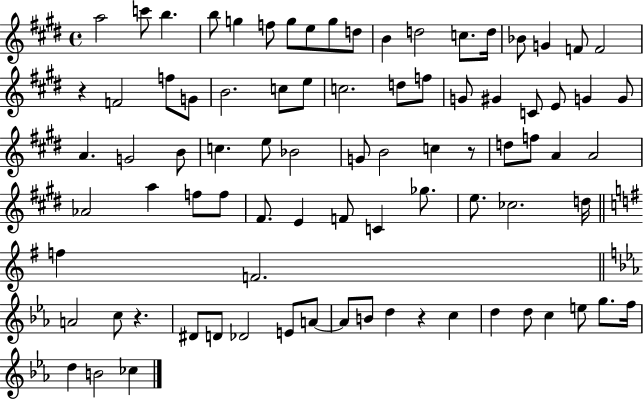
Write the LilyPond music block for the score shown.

{
  \clef treble
  \time 4/4
  \defaultTimeSignature
  \key e \major
  a''2 c'''8 b''4. | b''8 g''4 f''8 g''8 e''8 g''8 d''8 | b'4 d''2 c''8. d''16 | bes'8 g'4 f'8 f'2 | \break r4 f'2 f''8 g'8 | b'2. c''8 e''8 | c''2. d''8 f''8 | g'8 gis'4 c'8 e'8 g'4 g'8 | \break a'4. g'2 b'8 | c''4. e''8 bes'2 | g'8 b'2 c''4 r8 | d''8 f''8 a'4 a'2 | \break aes'2 a''4 f''8 f''8 | fis'8. e'4 f'8 c'4 ges''8. | e''8. ces''2. d''16 | \bar "||" \break \key e \minor f''4 f'2. | \bar "||" \break \key ees \major a'2 c''8 r4. | dis'8 d'8 des'2 e'8 a'8~ | a'8 b'8 d''4 r4 c''4 | d''4 d''8 c''4 e''8 g''8. f''16 | \break d''4 b'2 ces''4 | \bar "|."
}